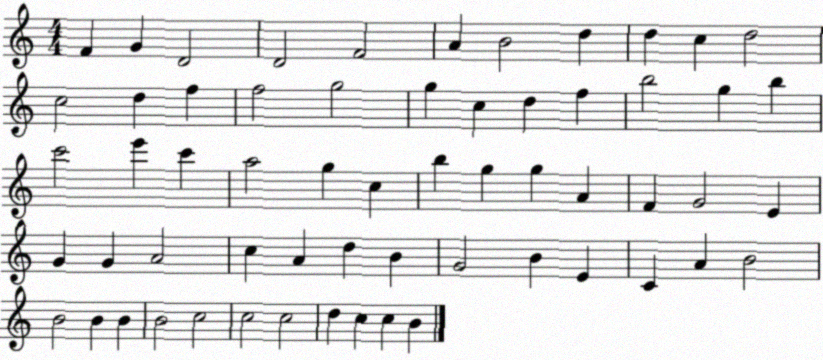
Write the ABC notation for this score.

X:1
T:
M:4/4
L:1/8
K:C
F2 G2 D4 | D4 F4 | A2 B4 d2 | d2 c2 d4 |
c4 d2 f2 | f4 g4 | g2 c2 d2 f2 | b4 g2 b2 |
c'4 e'2 c'2 | a4 g2 c2 | b2 g2 g2 A2 | F2 G4 E2 |
G2 G2 A4 | c2 A2 d2 B2 | G4 B2 E2 | C2 A2 B4 |
B4 B2 B2 | B4 c4 | c4 c4 | d2 c2 c2 B2 |]